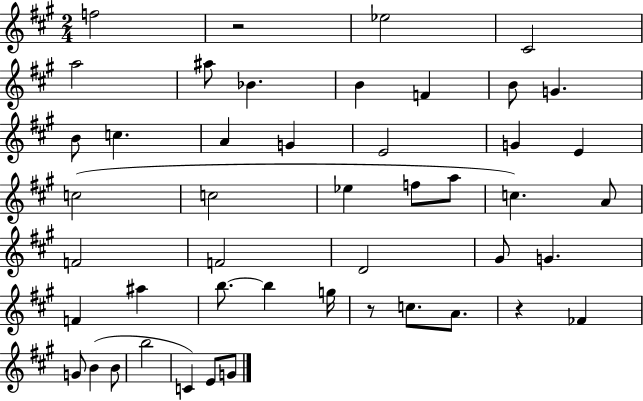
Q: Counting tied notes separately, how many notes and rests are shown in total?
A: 47